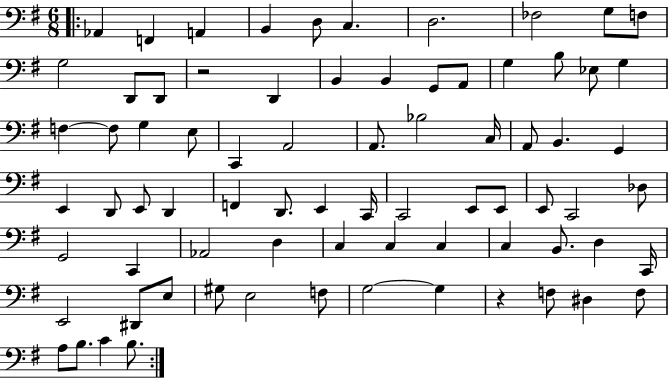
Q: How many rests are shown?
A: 2